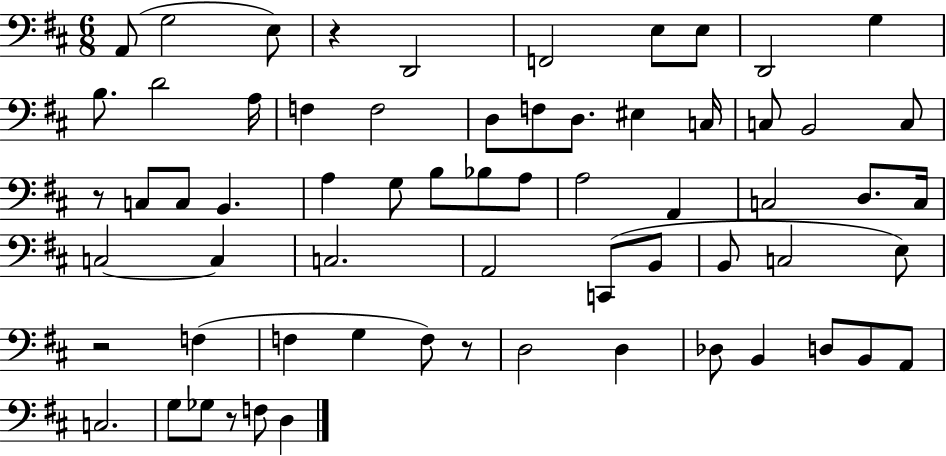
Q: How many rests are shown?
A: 5